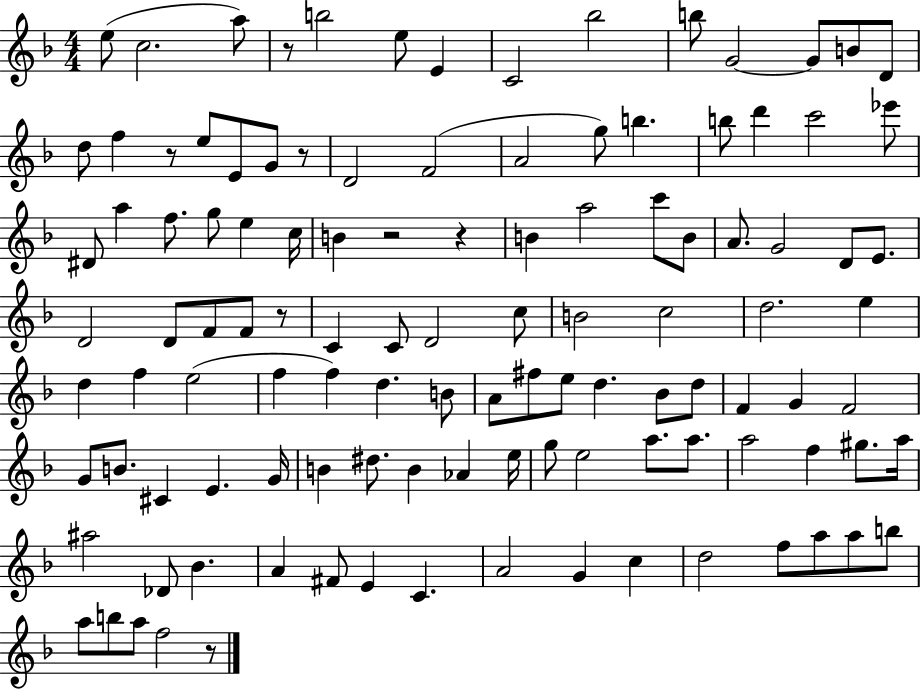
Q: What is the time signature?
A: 4/4